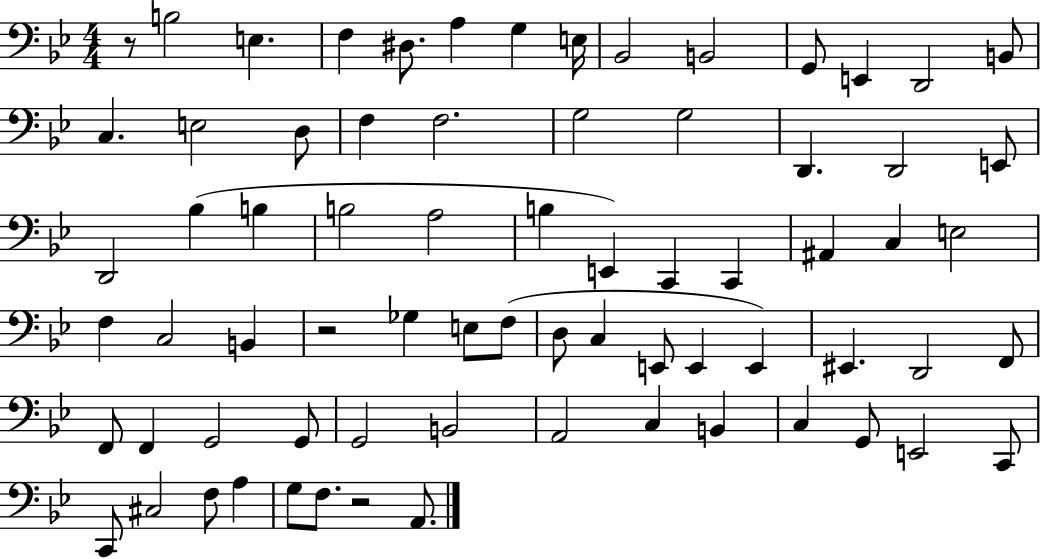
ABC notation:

X:1
T:
M:4/4
L:1/8
K:Bb clef=bass
z =B,4 =E,3 | F,2 ^D,3/2 A,2 G,2 =E,/2 | B,,4 =B,,4 | G,, =E,,2 D,,4 =B,, |
C,3 =E,4 D, | F,2 F,6 | G,4 G,4 | D,,3 D,,4 =E,, |
D,,4 (B,2 =B,2 | =B,4 A,4 | =B,2 =E,,2) C,,2 C,,2 | ^A,,2 C,2 =E,4 |
F,2 C,4 =B,,2 | z4 _G,2 =E, (F, | D, C,2 =E,, =E,,2 =E,,2) | ^E,,3 D,,4 F,, |
F,, F,,2 G,,4 G,, | G,,4 =B,,4 | A,,4 C,2 =B,,2 | C,2 G,, =E,,4 C,, |
C,, ^C,4 F, A,2 | G, F,3/2 z4 A,,3/2 |]